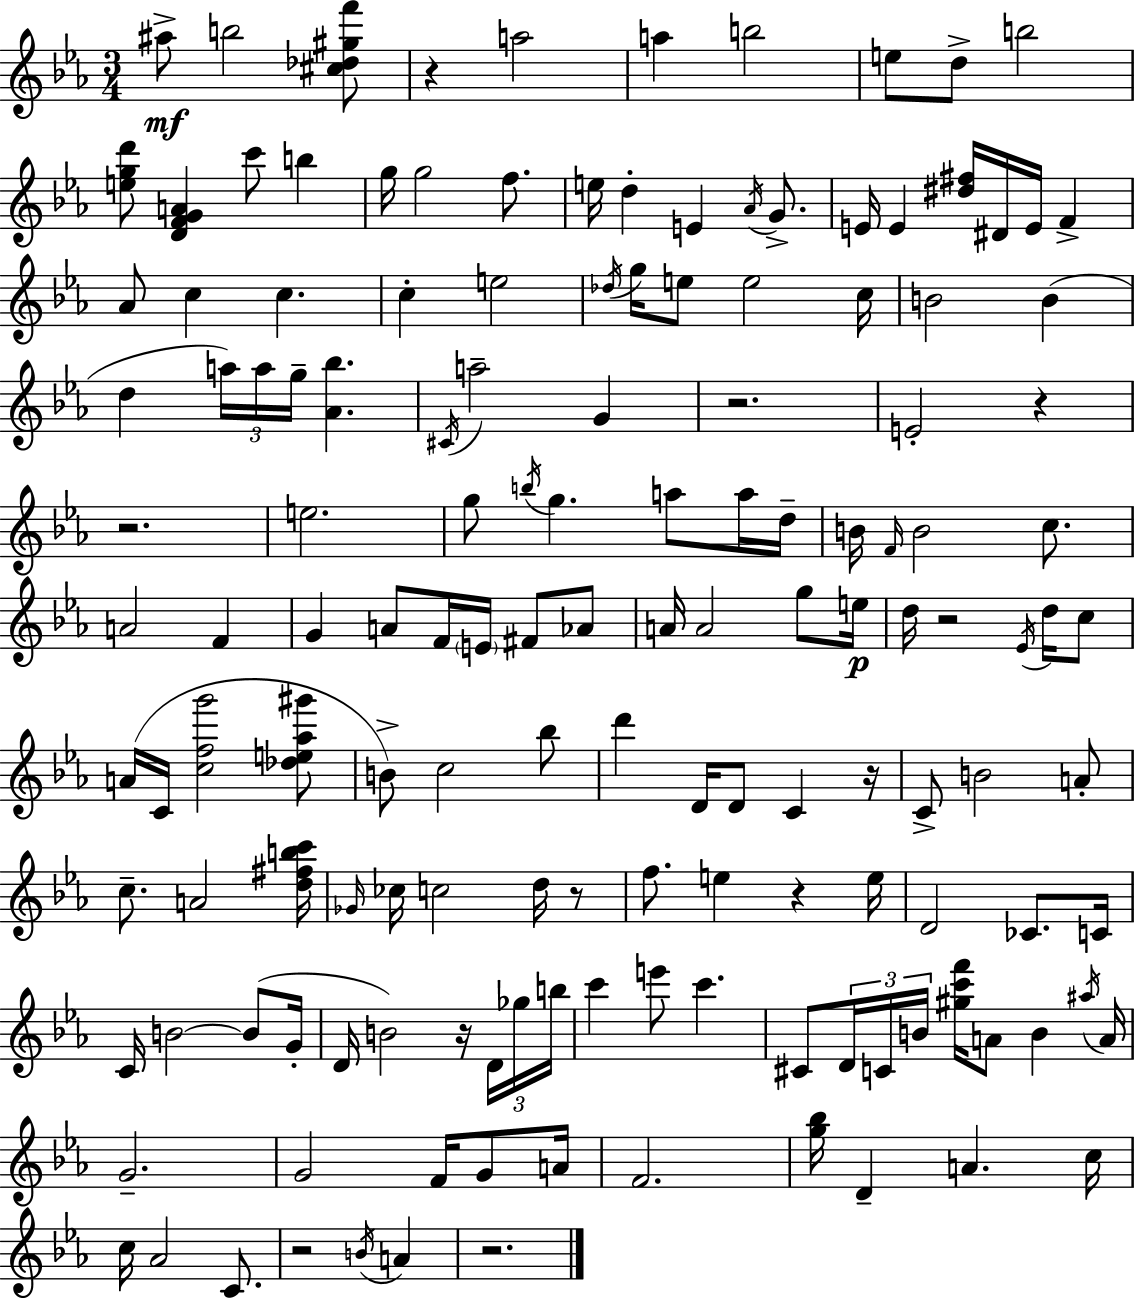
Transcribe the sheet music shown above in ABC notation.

X:1
T:
M:3/4
L:1/8
K:Eb
!mf!!accent!^a =b4 [^c_d^gf'] | z2 =a4 | =a2 =b4 | =e !accent!d =b4 |
[=egd'] [DFG=A]2 c' =b2 | g/2 g4 f3/2 | =e/2 .d2 =E2 {/A/2} !accent!G3/2 | =E/2 =E2 [^d^f]/2 ^D/2 =E/2 !accent!=F2 |
A c2 c3 | .c2 =e4 | {/_d/2} g/2 =e =e4 c/2 | =B4 (=B2 |
d2 (3=a/2) =a/2 !tenuto!g/2 [_Ab]3 | {/^C/2} !tenuto!=a4 G2 | z6 | .=E4 z2 |
z6 | =e6 | g {/=b/2} g3 =a =a/2 !tenuto!d/2 | =B/2 {F/2} =B4 c3/2 |
=A4 F2 | G2 =A F/2 =E/2 ^F _A | =A/2 =A4 g !p!=e/2 | d/2 z4 {/E/2} d/2 c |
(=A/2 C/2 [cfg']4 [_d=e_a^g'] | !accent!=B) c4 _b | d'2 D/2 D C2 z/2 | !accent!C =B4 .=A |
!tenuto!c3/2 =A4 [d^f=bc']/2 | {_G/2} _c/2 =c4 d/2 z | f3/2 =e2 z2 =e/2 | D4 _C3/2 =C/2 |
C/2 =B4- (=B .G/2 | D/2 =B4) z/2 (3D/2 _g/2 =b/2 | c'2 =e' c'3 | ^C (3D/2 =C/2 =B/2 [^g=c'f']/2 =A =B2 {/^a/2} =A/2 |
!tenuto!G6 | G4 F/2 G =A/2 | F6 | [gb]/2 !tenuto!D2 =A3 c/2 |
c/2 A4 C3/2 | z4 {/=B/2} =A2 | z6 |]